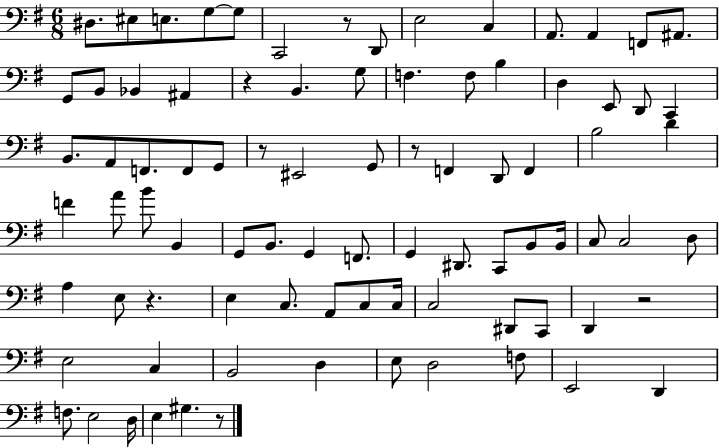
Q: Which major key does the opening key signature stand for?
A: G major